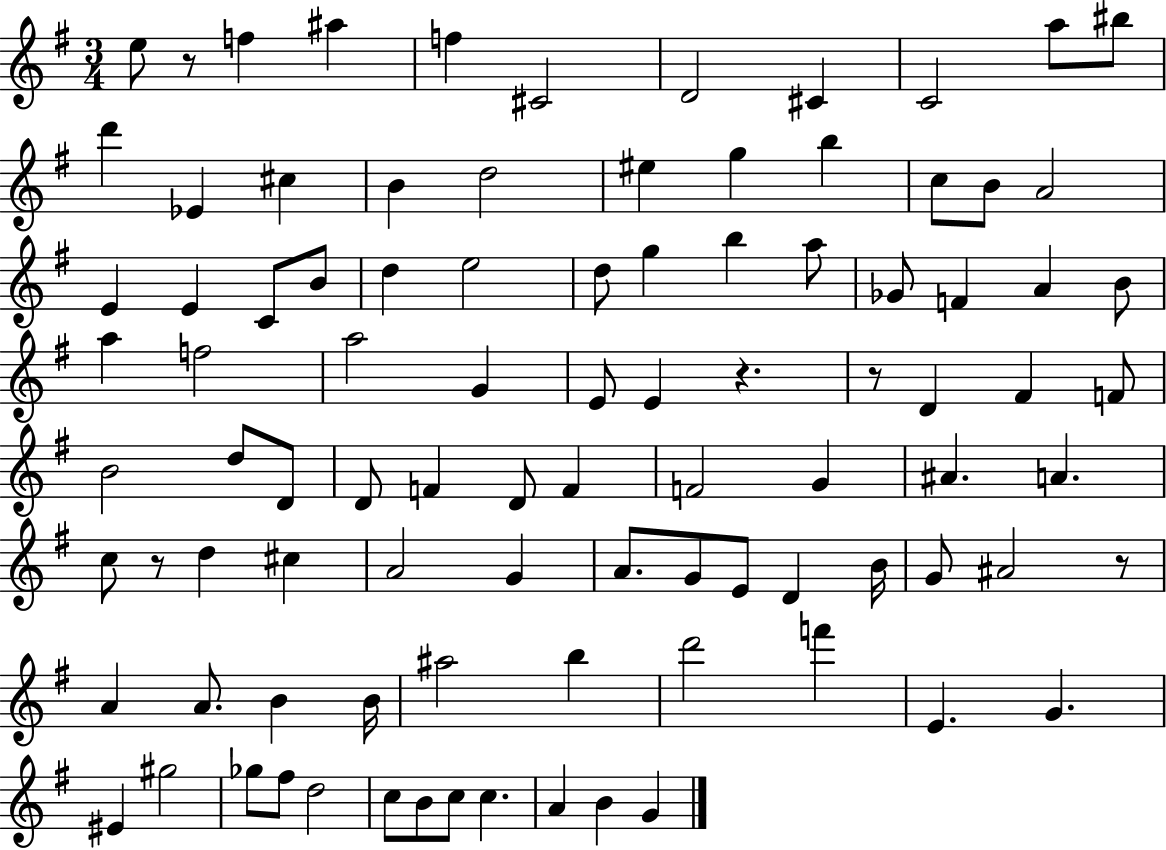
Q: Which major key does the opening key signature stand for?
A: G major